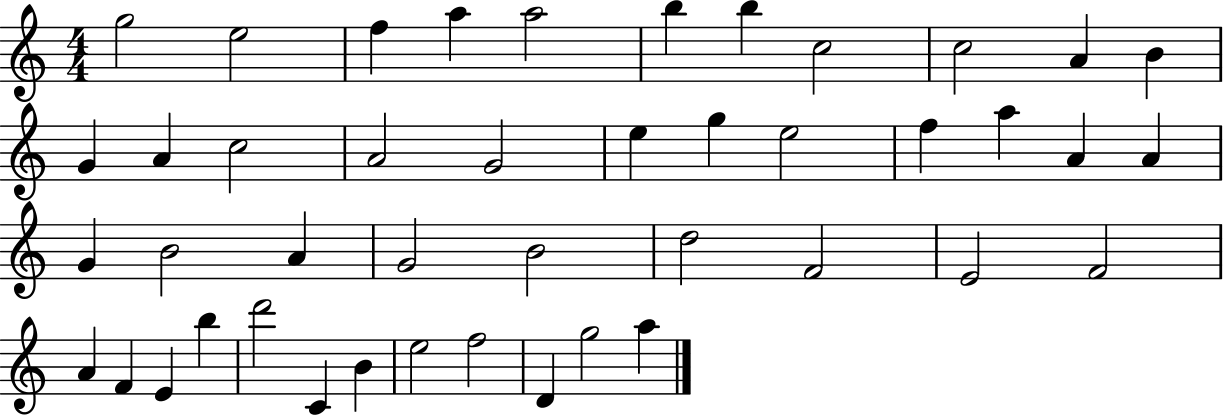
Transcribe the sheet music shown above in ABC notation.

X:1
T:
M:4/4
L:1/8
K:C
g4 e4 | f2 a2 a4 | b2 b2 c4 | c4 A2 B2 |
G2 A2 c4 | A4 G4 | e2 g2 e4 | f2 a2 A2 A2 |
G2 B4 A2 | G4 B4 | d4 F4 | E4 F4 |
A2 F2 E2 b2 | d'4 C2 B2 | e4 f4 | D2 g4 a2 |]